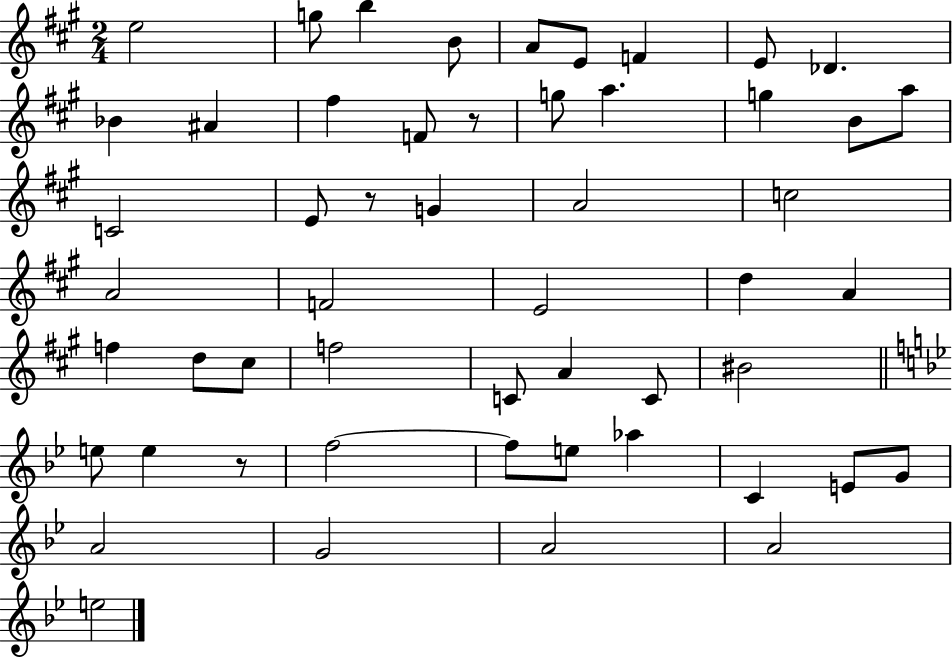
E5/h G5/e B5/q B4/e A4/e E4/e F4/q E4/e Db4/q. Bb4/q A#4/q F#5/q F4/e R/e G5/e A5/q. G5/q B4/e A5/e C4/h E4/e R/e G4/q A4/h C5/h A4/h F4/h E4/h D5/q A4/q F5/q D5/e C#5/e F5/h C4/e A4/q C4/e B#4/h E5/e E5/q R/e F5/h F5/e E5/e Ab5/q C4/q E4/e G4/e A4/h G4/h A4/h A4/h E5/h